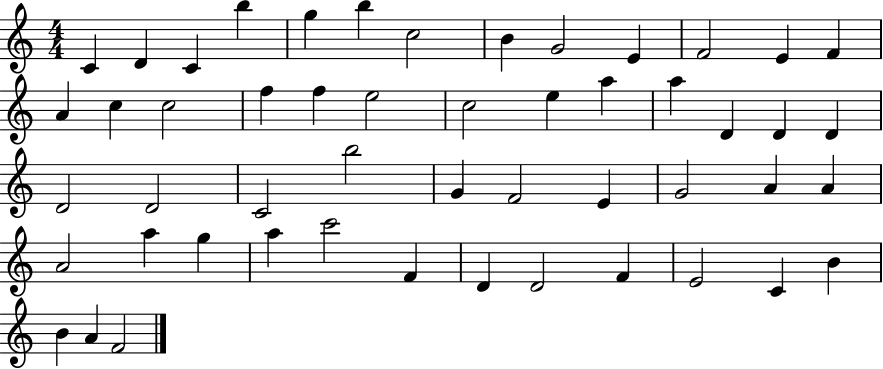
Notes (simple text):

C4/q D4/q C4/q B5/q G5/q B5/q C5/h B4/q G4/h E4/q F4/h E4/q F4/q A4/q C5/q C5/h F5/q F5/q E5/h C5/h E5/q A5/q A5/q D4/q D4/q D4/q D4/h D4/h C4/h B5/h G4/q F4/h E4/q G4/h A4/q A4/q A4/h A5/q G5/q A5/q C6/h F4/q D4/q D4/h F4/q E4/h C4/q B4/q B4/q A4/q F4/h